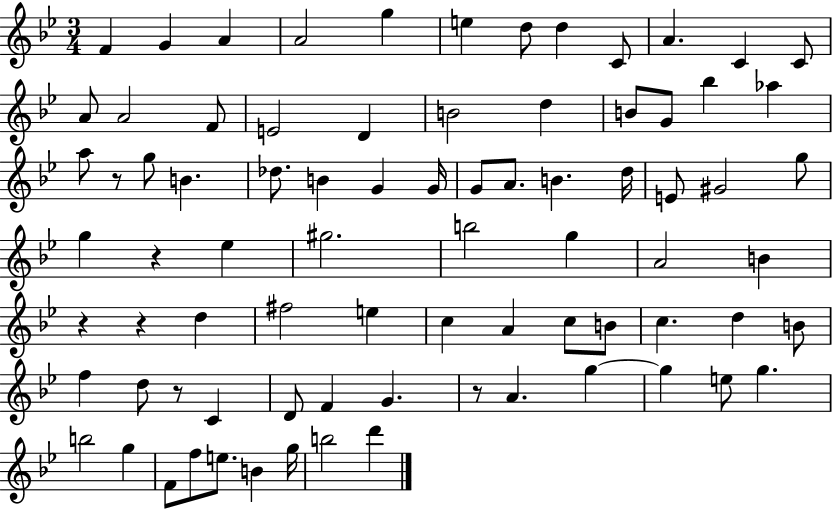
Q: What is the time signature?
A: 3/4